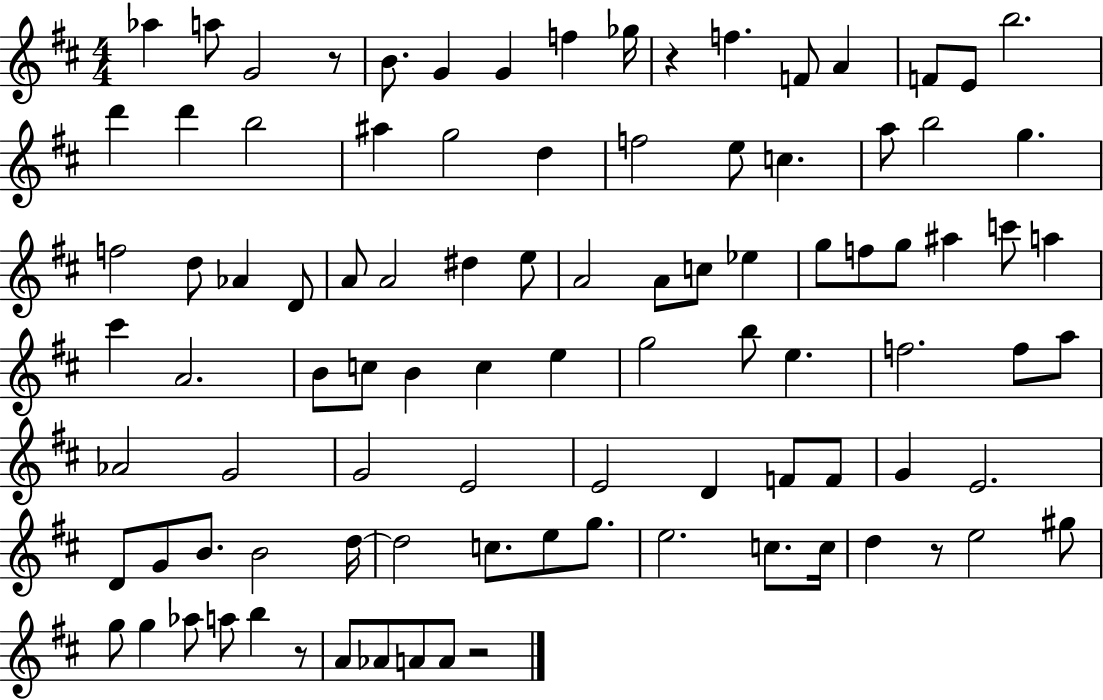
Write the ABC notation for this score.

X:1
T:
M:4/4
L:1/8
K:D
_a2 =a G4 z | B3/2 G2 G2 =f2 _g/2 | z2 =f3 =F A2 | =F E b6 |
d'2 d'2 b4 | ^a2 g4 d2 | =f4 e =c3 | a b4 g3 |
=f4 d _A2 D | A A4 ^d2 e | A4 A =c _e2 | g =f g ^a2 =c' =a2 |
c'2 A6 | B =c B2 =c2 e2 | g4 b e3 | =f6 =f a |
_A4 G4 | G4 E4 | E4 D2 =F =F | G2 E6 |
D G B3/2 B4 d/2- | d4 =c3/2 e g3/2 | e6 =c3/2 =c/2 | d2 z e4 ^g |
g g2 _a =a b2 z | A _A =A =A z4 |]